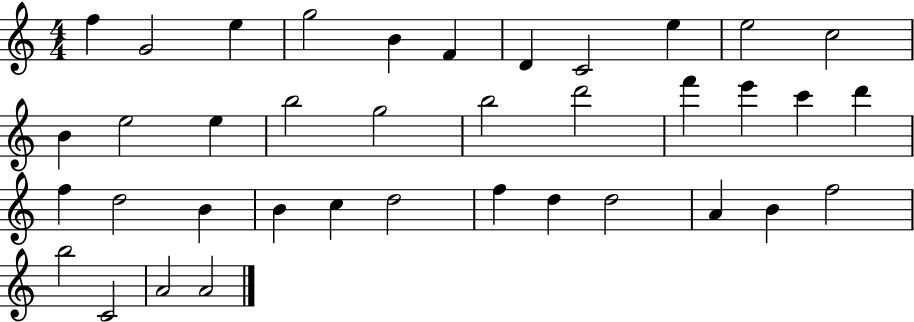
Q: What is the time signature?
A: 4/4